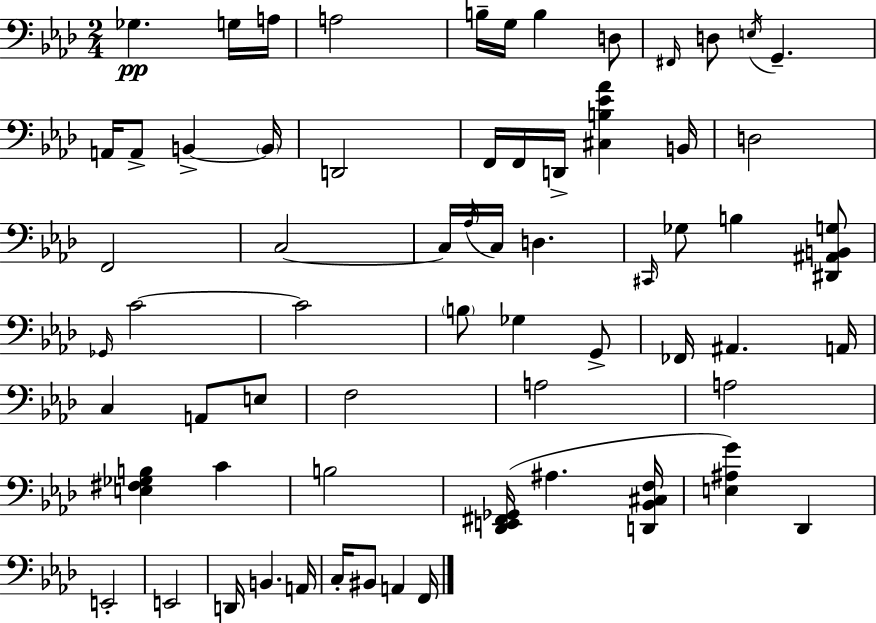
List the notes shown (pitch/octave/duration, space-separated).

Gb3/q. G3/s A3/s A3/h B3/s G3/s B3/q D3/e {F#2/s} D3/e {E3/s} G2/q. A2/s A2/e B2/q B2/s D2/h F2/s F2/s D2/s [C#3,B3,Eb4,Ab4]/q B2/s D3/h F2/h C3/h C3/s {Ab3/s} C3/s D3/q. {C#2/s} Gb3/e B3/q [D#2,A#2,B2,G3]/e {Gb2/s} C4/h C4/h B3/e Gb3/q G2/e Fb2/s A#2/q. A2/s C3/q A2/e E3/e F3/h A3/h A3/h [E3,F#3,Gb3,B3]/q C4/q B3/h [Db2,E2,F#2,Gb2]/s A#3/q. [D2,Bb2,C#3,F3]/s [E3,A#3,G4]/q Db2/q E2/h E2/h D2/s B2/q. A2/s C3/s B#2/e A2/q F2/s